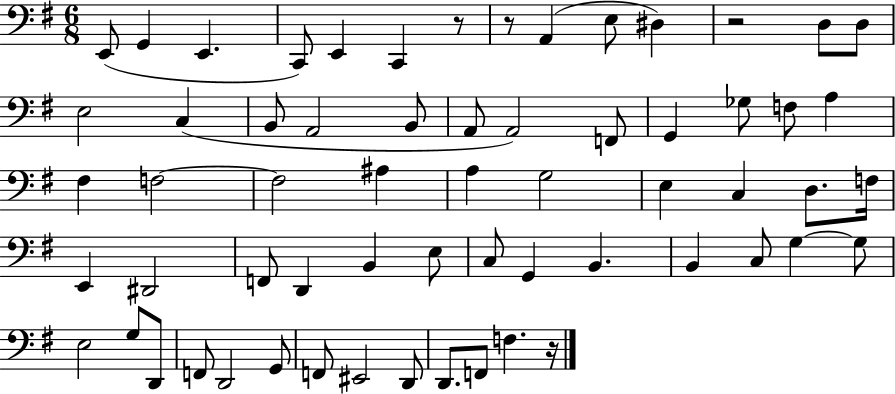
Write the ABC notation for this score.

X:1
T:
M:6/8
L:1/8
K:G clef=bass
(E,, G,,2 E,,3 | C,,) E,,2 C,,2 z | z (A,,2 E, ^D,2) | z4 D, D, |
E,4 (C,2 | B,, A,,4 B,, | A,, A,,4) =F,, | G,,2 _G, =F, A,2 |
F,2 =F,4- | =F,4 ^A,2 | A,2 G,4 | E,2 C,2 D,3/2 =F,/2 |
E,,2 ^D,,4 | =F,, D,,2 B,,2 E, | C, G,,2 B,,3 | B,,2 C, G,2- G, |
E,4 G, D,, | =F,, D,,4 G,, | =F,, ^E,,4 D,, | D,,3/2 =F,, =F,3 z/2 |]